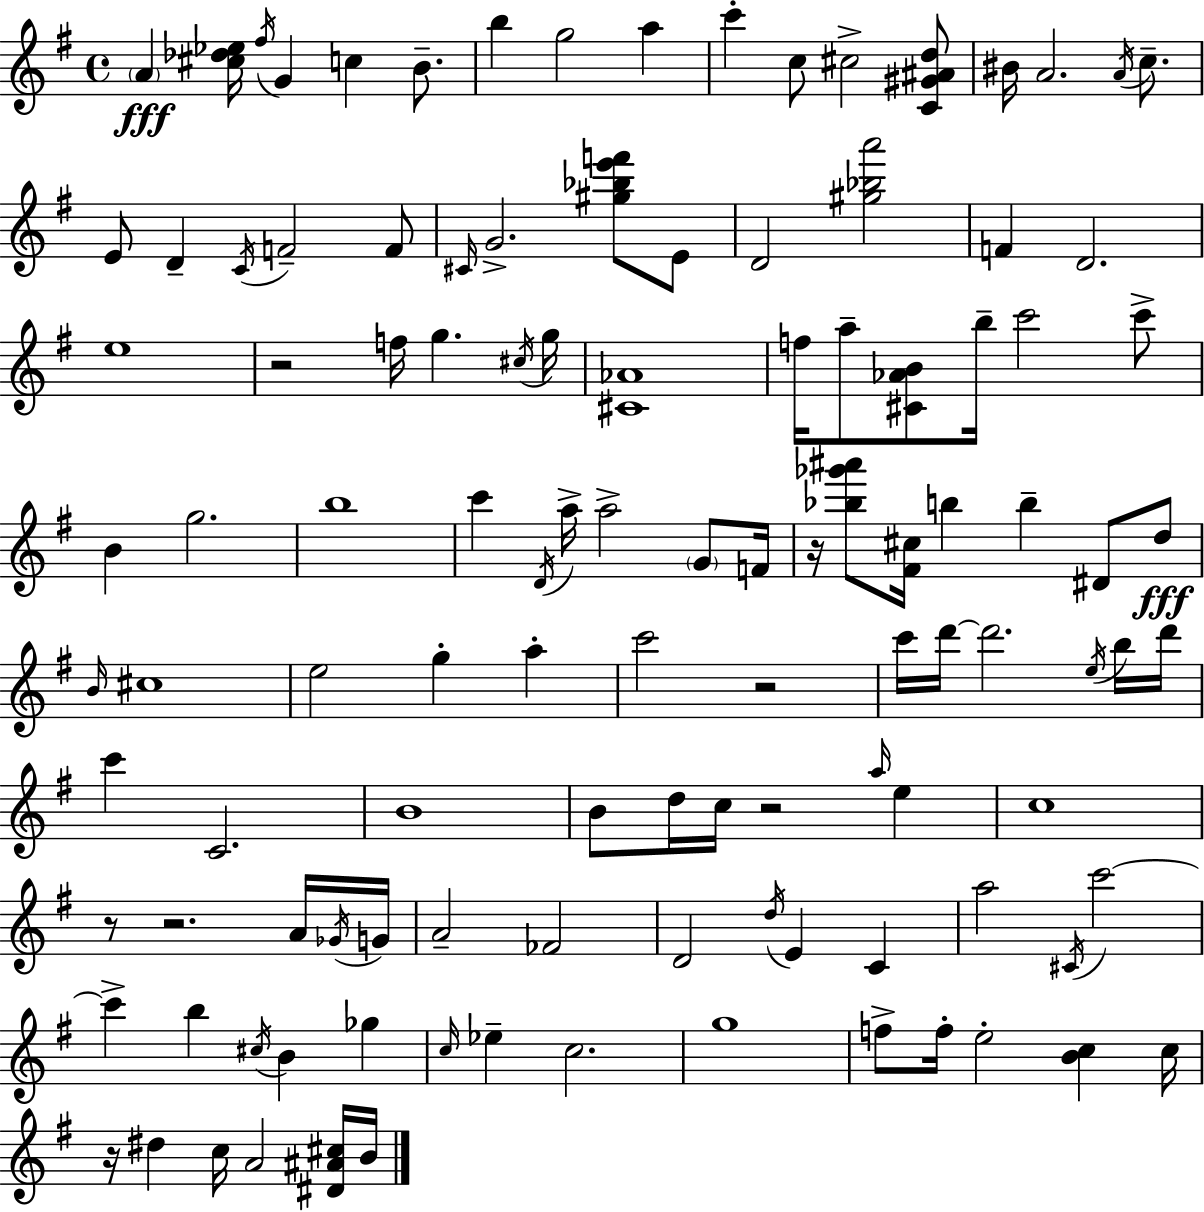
A4/q [C#5,Db5,Eb5]/s {F#5/s} G4/q C5/q B4/e. B5/q G5/h A5/q C6/q C5/e C#5/h [C4,G#4,A#4,D5]/e B#4/s A4/h. {A4/s} C5/e. E4/e D4/q {C4/s} F4/h F4/e {C#4/s} G4/h. [G#5,Bb5,E6,F6]/e E4/e D4/h [G#5,Bb5,A6]/h F4/q D4/h. E5/w R/h F5/s G5/q. {C#5/s} G5/s [C#4,Ab4]/w F5/s A5/e [C#4,Ab4,B4]/e B5/s C6/h C6/e B4/q G5/h. B5/w C6/q {D4/s} A5/s A5/h G4/e F4/s R/s [Bb5,Gb6,A#6]/e [F#4,C#5]/s B5/q B5/q D#4/e D5/e {B4/s} C#5/w E5/h G5/q A5/q C6/h R/h C6/s D6/s D6/h. {E5/s} B5/s D6/s C6/q C4/h. B4/w B4/e D5/s C5/s R/h {A5/s} E5/q C5/w R/e R/h. A4/s {Gb4/s} G4/s A4/h Fb4/h D4/h {D5/s} E4/q C4/q A5/h {C#4/s} C6/h C6/q B5/q {C#5/s} B4/q Gb5/q {C5/s} Eb5/q C5/h. G5/w F5/e F5/s E5/h [B4,C5]/q C5/s R/s D#5/q C5/s A4/h [D#4,A#4,C#5]/s B4/s